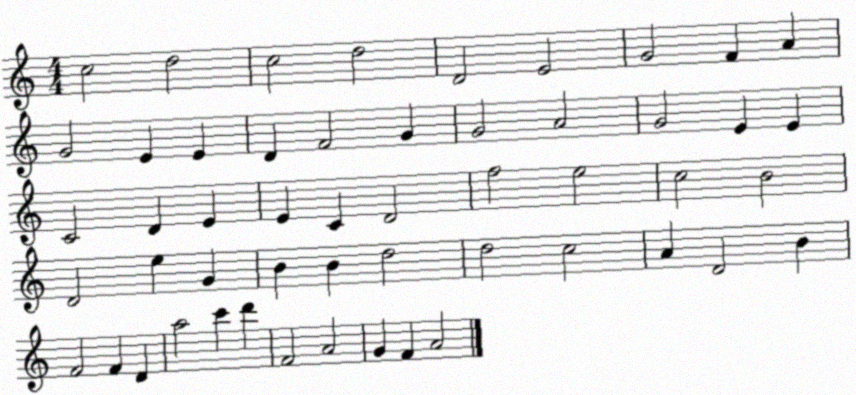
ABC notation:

X:1
T:
M:4/4
L:1/8
K:C
c4 d4 | c4 d4 | D4 E4 | G4 F2 A2 |
G4 E2 E2 | D2 F4 G2 | G4 A4 | G4 E2 E2 |
C4 D2 E2 | E2 C2 D4 | f4 e4 | c4 B4 |
D4 e2 G2 | B2 B2 d4 | d4 c4 | A2 D4 B2 |
F4 F2 D2 | a4 c'2 d'2 | F4 A4 | G2 F2 A4 |]